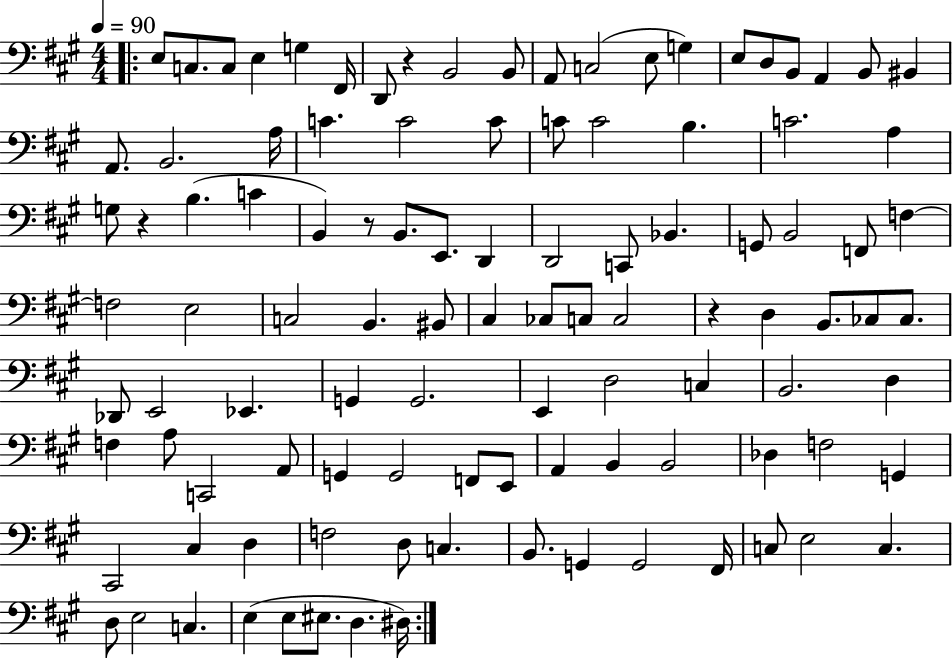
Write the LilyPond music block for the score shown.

{
  \clef bass
  \numericTimeSignature
  \time 4/4
  \key a \major
  \tempo 4 = 90
  \repeat volta 2 { \bar ".|:" e8 c8. c8 e4 g4 fis,16 | d,8 r4 b,2 b,8 | a,8 c2( e8 g4) | e8 d8 b,8 a,4 b,8 bis,4 | \break a,8. b,2. a16 | c'4. c'2 c'8 | c'8 c'2 b4. | c'2. a4 | \break g8 r4 b4.( c'4 | b,4) r8 b,8. e,8. d,4 | d,2 c,8 bes,4. | g,8 b,2 f,8 f4~ | \break f2 e2 | c2 b,4. bis,8 | cis4 ces8 c8 c2 | r4 d4 b,8. ces8 ces8. | \break des,8 e,2 ees,4. | g,4 g,2. | e,4 d2 c4 | b,2. d4 | \break f4 a8 c,2 a,8 | g,4 g,2 f,8 e,8 | a,4 b,4 b,2 | des4 f2 g,4 | \break cis,2 cis4 d4 | f2 d8 c4. | b,8. g,4 g,2 fis,16 | c8 e2 c4. | \break d8 e2 c4. | e4( e8 eis8. d4. dis16) | }
}